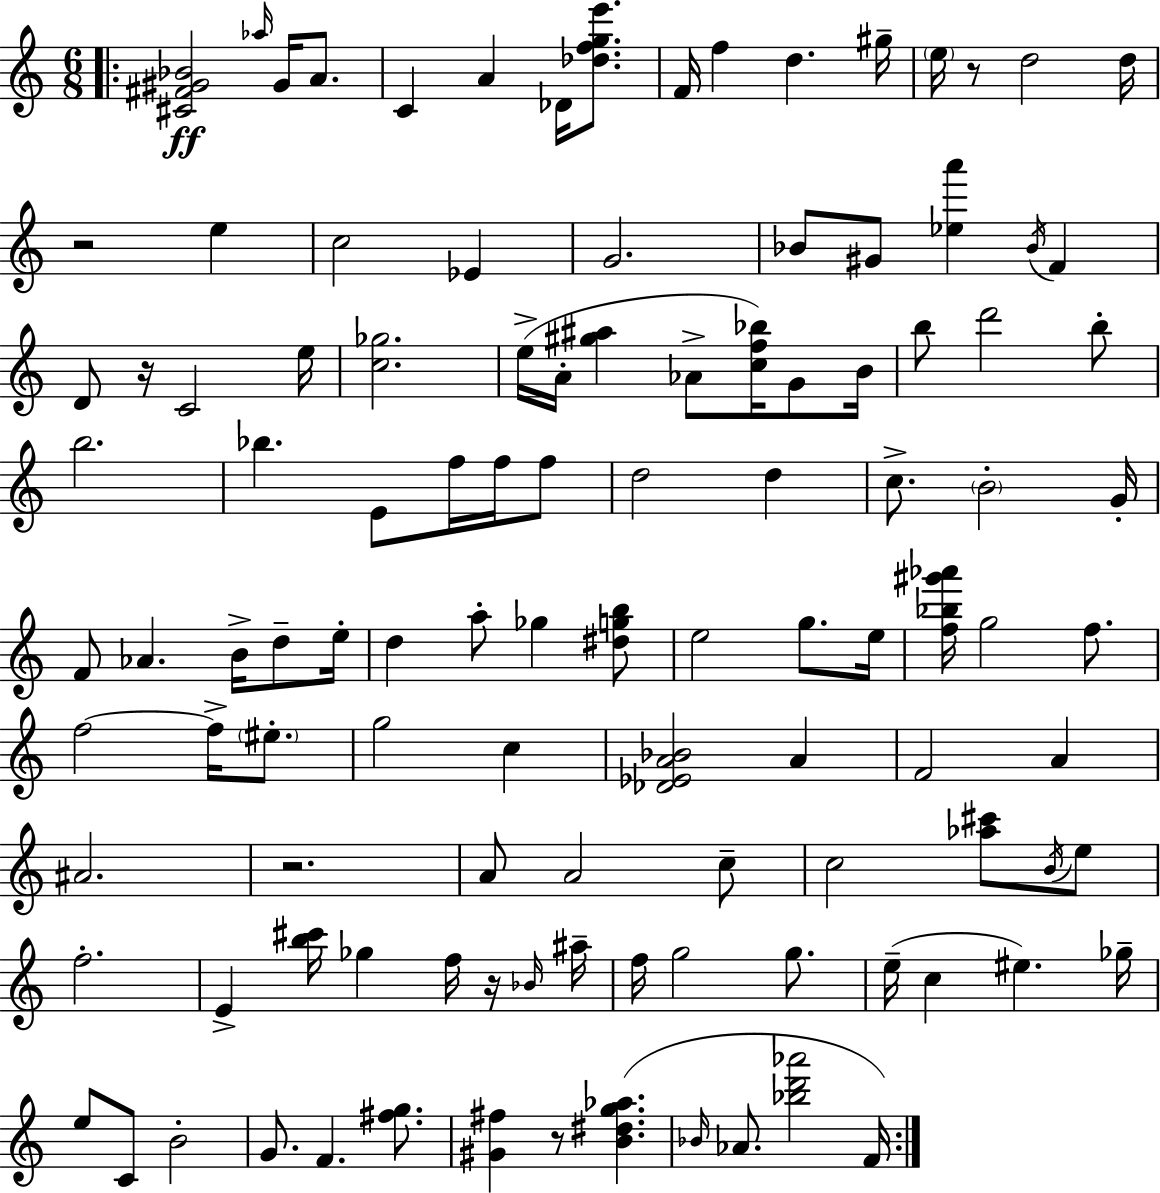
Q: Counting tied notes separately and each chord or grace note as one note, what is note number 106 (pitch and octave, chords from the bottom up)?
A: [Bb5,D6,Ab6]